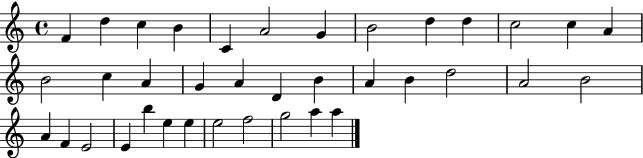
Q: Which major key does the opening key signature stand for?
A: C major